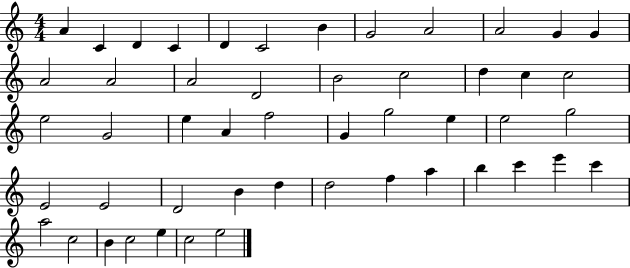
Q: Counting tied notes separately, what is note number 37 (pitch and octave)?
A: D5